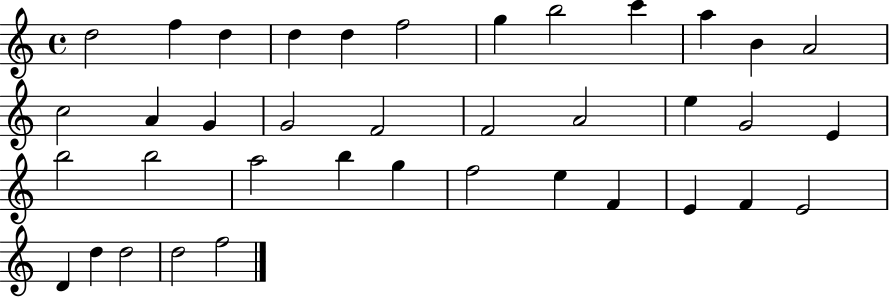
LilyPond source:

{
  \clef treble
  \time 4/4
  \defaultTimeSignature
  \key c \major
  d''2 f''4 d''4 | d''4 d''4 f''2 | g''4 b''2 c'''4 | a''4 b'4 a'2 | \break c''2 a'4 g'4 | g'2 f'2 | f'2 a'2 | e''4 g'2 e'4 | \break b''2 b''2 | a''2 b''4 g''4 | f''2 e''4 f'4 | e'4 f'4 e'2 | \break d'4 d''4 d''2 | d''2 f''2 | \bar "|."
}